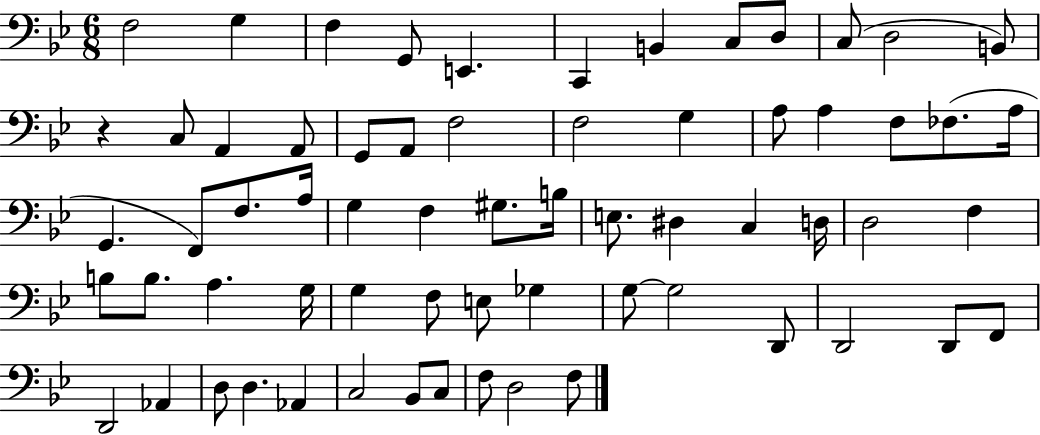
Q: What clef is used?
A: bass